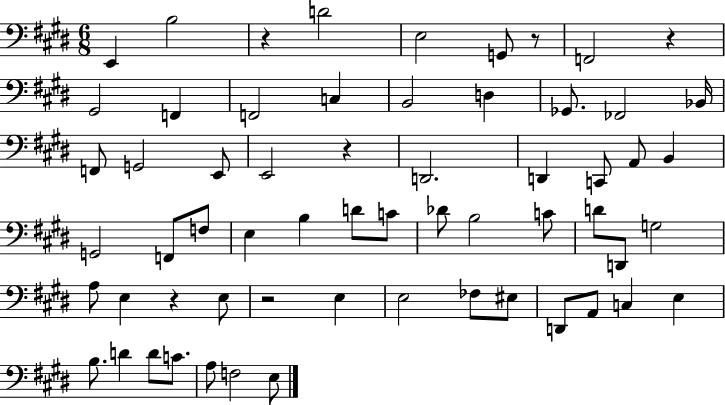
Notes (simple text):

E2/q B3/h R/q D4/h E3/h G2/e R/e F2/h R/q G#2/h F2/q F2/h C3/q B2/h D3/q Gb2/e. Fb2/h Bb2/s F2/e G2/h E2/e E2/h R/q D2/h. D2/q C2/e A2/e B2/q G2/h F2/e F3/e E3/q B3/q D4/e C4/e Db4/e B3/h C4/e D4/e D2/e G3/h A3/e E3/q R/q E3/e R/h E3/q E3/h Fb3/e E#3/e D2/e A2/e C3/q E3/q B3/e. D4/q D4/e C4/e. A3/e F3/h E3/e